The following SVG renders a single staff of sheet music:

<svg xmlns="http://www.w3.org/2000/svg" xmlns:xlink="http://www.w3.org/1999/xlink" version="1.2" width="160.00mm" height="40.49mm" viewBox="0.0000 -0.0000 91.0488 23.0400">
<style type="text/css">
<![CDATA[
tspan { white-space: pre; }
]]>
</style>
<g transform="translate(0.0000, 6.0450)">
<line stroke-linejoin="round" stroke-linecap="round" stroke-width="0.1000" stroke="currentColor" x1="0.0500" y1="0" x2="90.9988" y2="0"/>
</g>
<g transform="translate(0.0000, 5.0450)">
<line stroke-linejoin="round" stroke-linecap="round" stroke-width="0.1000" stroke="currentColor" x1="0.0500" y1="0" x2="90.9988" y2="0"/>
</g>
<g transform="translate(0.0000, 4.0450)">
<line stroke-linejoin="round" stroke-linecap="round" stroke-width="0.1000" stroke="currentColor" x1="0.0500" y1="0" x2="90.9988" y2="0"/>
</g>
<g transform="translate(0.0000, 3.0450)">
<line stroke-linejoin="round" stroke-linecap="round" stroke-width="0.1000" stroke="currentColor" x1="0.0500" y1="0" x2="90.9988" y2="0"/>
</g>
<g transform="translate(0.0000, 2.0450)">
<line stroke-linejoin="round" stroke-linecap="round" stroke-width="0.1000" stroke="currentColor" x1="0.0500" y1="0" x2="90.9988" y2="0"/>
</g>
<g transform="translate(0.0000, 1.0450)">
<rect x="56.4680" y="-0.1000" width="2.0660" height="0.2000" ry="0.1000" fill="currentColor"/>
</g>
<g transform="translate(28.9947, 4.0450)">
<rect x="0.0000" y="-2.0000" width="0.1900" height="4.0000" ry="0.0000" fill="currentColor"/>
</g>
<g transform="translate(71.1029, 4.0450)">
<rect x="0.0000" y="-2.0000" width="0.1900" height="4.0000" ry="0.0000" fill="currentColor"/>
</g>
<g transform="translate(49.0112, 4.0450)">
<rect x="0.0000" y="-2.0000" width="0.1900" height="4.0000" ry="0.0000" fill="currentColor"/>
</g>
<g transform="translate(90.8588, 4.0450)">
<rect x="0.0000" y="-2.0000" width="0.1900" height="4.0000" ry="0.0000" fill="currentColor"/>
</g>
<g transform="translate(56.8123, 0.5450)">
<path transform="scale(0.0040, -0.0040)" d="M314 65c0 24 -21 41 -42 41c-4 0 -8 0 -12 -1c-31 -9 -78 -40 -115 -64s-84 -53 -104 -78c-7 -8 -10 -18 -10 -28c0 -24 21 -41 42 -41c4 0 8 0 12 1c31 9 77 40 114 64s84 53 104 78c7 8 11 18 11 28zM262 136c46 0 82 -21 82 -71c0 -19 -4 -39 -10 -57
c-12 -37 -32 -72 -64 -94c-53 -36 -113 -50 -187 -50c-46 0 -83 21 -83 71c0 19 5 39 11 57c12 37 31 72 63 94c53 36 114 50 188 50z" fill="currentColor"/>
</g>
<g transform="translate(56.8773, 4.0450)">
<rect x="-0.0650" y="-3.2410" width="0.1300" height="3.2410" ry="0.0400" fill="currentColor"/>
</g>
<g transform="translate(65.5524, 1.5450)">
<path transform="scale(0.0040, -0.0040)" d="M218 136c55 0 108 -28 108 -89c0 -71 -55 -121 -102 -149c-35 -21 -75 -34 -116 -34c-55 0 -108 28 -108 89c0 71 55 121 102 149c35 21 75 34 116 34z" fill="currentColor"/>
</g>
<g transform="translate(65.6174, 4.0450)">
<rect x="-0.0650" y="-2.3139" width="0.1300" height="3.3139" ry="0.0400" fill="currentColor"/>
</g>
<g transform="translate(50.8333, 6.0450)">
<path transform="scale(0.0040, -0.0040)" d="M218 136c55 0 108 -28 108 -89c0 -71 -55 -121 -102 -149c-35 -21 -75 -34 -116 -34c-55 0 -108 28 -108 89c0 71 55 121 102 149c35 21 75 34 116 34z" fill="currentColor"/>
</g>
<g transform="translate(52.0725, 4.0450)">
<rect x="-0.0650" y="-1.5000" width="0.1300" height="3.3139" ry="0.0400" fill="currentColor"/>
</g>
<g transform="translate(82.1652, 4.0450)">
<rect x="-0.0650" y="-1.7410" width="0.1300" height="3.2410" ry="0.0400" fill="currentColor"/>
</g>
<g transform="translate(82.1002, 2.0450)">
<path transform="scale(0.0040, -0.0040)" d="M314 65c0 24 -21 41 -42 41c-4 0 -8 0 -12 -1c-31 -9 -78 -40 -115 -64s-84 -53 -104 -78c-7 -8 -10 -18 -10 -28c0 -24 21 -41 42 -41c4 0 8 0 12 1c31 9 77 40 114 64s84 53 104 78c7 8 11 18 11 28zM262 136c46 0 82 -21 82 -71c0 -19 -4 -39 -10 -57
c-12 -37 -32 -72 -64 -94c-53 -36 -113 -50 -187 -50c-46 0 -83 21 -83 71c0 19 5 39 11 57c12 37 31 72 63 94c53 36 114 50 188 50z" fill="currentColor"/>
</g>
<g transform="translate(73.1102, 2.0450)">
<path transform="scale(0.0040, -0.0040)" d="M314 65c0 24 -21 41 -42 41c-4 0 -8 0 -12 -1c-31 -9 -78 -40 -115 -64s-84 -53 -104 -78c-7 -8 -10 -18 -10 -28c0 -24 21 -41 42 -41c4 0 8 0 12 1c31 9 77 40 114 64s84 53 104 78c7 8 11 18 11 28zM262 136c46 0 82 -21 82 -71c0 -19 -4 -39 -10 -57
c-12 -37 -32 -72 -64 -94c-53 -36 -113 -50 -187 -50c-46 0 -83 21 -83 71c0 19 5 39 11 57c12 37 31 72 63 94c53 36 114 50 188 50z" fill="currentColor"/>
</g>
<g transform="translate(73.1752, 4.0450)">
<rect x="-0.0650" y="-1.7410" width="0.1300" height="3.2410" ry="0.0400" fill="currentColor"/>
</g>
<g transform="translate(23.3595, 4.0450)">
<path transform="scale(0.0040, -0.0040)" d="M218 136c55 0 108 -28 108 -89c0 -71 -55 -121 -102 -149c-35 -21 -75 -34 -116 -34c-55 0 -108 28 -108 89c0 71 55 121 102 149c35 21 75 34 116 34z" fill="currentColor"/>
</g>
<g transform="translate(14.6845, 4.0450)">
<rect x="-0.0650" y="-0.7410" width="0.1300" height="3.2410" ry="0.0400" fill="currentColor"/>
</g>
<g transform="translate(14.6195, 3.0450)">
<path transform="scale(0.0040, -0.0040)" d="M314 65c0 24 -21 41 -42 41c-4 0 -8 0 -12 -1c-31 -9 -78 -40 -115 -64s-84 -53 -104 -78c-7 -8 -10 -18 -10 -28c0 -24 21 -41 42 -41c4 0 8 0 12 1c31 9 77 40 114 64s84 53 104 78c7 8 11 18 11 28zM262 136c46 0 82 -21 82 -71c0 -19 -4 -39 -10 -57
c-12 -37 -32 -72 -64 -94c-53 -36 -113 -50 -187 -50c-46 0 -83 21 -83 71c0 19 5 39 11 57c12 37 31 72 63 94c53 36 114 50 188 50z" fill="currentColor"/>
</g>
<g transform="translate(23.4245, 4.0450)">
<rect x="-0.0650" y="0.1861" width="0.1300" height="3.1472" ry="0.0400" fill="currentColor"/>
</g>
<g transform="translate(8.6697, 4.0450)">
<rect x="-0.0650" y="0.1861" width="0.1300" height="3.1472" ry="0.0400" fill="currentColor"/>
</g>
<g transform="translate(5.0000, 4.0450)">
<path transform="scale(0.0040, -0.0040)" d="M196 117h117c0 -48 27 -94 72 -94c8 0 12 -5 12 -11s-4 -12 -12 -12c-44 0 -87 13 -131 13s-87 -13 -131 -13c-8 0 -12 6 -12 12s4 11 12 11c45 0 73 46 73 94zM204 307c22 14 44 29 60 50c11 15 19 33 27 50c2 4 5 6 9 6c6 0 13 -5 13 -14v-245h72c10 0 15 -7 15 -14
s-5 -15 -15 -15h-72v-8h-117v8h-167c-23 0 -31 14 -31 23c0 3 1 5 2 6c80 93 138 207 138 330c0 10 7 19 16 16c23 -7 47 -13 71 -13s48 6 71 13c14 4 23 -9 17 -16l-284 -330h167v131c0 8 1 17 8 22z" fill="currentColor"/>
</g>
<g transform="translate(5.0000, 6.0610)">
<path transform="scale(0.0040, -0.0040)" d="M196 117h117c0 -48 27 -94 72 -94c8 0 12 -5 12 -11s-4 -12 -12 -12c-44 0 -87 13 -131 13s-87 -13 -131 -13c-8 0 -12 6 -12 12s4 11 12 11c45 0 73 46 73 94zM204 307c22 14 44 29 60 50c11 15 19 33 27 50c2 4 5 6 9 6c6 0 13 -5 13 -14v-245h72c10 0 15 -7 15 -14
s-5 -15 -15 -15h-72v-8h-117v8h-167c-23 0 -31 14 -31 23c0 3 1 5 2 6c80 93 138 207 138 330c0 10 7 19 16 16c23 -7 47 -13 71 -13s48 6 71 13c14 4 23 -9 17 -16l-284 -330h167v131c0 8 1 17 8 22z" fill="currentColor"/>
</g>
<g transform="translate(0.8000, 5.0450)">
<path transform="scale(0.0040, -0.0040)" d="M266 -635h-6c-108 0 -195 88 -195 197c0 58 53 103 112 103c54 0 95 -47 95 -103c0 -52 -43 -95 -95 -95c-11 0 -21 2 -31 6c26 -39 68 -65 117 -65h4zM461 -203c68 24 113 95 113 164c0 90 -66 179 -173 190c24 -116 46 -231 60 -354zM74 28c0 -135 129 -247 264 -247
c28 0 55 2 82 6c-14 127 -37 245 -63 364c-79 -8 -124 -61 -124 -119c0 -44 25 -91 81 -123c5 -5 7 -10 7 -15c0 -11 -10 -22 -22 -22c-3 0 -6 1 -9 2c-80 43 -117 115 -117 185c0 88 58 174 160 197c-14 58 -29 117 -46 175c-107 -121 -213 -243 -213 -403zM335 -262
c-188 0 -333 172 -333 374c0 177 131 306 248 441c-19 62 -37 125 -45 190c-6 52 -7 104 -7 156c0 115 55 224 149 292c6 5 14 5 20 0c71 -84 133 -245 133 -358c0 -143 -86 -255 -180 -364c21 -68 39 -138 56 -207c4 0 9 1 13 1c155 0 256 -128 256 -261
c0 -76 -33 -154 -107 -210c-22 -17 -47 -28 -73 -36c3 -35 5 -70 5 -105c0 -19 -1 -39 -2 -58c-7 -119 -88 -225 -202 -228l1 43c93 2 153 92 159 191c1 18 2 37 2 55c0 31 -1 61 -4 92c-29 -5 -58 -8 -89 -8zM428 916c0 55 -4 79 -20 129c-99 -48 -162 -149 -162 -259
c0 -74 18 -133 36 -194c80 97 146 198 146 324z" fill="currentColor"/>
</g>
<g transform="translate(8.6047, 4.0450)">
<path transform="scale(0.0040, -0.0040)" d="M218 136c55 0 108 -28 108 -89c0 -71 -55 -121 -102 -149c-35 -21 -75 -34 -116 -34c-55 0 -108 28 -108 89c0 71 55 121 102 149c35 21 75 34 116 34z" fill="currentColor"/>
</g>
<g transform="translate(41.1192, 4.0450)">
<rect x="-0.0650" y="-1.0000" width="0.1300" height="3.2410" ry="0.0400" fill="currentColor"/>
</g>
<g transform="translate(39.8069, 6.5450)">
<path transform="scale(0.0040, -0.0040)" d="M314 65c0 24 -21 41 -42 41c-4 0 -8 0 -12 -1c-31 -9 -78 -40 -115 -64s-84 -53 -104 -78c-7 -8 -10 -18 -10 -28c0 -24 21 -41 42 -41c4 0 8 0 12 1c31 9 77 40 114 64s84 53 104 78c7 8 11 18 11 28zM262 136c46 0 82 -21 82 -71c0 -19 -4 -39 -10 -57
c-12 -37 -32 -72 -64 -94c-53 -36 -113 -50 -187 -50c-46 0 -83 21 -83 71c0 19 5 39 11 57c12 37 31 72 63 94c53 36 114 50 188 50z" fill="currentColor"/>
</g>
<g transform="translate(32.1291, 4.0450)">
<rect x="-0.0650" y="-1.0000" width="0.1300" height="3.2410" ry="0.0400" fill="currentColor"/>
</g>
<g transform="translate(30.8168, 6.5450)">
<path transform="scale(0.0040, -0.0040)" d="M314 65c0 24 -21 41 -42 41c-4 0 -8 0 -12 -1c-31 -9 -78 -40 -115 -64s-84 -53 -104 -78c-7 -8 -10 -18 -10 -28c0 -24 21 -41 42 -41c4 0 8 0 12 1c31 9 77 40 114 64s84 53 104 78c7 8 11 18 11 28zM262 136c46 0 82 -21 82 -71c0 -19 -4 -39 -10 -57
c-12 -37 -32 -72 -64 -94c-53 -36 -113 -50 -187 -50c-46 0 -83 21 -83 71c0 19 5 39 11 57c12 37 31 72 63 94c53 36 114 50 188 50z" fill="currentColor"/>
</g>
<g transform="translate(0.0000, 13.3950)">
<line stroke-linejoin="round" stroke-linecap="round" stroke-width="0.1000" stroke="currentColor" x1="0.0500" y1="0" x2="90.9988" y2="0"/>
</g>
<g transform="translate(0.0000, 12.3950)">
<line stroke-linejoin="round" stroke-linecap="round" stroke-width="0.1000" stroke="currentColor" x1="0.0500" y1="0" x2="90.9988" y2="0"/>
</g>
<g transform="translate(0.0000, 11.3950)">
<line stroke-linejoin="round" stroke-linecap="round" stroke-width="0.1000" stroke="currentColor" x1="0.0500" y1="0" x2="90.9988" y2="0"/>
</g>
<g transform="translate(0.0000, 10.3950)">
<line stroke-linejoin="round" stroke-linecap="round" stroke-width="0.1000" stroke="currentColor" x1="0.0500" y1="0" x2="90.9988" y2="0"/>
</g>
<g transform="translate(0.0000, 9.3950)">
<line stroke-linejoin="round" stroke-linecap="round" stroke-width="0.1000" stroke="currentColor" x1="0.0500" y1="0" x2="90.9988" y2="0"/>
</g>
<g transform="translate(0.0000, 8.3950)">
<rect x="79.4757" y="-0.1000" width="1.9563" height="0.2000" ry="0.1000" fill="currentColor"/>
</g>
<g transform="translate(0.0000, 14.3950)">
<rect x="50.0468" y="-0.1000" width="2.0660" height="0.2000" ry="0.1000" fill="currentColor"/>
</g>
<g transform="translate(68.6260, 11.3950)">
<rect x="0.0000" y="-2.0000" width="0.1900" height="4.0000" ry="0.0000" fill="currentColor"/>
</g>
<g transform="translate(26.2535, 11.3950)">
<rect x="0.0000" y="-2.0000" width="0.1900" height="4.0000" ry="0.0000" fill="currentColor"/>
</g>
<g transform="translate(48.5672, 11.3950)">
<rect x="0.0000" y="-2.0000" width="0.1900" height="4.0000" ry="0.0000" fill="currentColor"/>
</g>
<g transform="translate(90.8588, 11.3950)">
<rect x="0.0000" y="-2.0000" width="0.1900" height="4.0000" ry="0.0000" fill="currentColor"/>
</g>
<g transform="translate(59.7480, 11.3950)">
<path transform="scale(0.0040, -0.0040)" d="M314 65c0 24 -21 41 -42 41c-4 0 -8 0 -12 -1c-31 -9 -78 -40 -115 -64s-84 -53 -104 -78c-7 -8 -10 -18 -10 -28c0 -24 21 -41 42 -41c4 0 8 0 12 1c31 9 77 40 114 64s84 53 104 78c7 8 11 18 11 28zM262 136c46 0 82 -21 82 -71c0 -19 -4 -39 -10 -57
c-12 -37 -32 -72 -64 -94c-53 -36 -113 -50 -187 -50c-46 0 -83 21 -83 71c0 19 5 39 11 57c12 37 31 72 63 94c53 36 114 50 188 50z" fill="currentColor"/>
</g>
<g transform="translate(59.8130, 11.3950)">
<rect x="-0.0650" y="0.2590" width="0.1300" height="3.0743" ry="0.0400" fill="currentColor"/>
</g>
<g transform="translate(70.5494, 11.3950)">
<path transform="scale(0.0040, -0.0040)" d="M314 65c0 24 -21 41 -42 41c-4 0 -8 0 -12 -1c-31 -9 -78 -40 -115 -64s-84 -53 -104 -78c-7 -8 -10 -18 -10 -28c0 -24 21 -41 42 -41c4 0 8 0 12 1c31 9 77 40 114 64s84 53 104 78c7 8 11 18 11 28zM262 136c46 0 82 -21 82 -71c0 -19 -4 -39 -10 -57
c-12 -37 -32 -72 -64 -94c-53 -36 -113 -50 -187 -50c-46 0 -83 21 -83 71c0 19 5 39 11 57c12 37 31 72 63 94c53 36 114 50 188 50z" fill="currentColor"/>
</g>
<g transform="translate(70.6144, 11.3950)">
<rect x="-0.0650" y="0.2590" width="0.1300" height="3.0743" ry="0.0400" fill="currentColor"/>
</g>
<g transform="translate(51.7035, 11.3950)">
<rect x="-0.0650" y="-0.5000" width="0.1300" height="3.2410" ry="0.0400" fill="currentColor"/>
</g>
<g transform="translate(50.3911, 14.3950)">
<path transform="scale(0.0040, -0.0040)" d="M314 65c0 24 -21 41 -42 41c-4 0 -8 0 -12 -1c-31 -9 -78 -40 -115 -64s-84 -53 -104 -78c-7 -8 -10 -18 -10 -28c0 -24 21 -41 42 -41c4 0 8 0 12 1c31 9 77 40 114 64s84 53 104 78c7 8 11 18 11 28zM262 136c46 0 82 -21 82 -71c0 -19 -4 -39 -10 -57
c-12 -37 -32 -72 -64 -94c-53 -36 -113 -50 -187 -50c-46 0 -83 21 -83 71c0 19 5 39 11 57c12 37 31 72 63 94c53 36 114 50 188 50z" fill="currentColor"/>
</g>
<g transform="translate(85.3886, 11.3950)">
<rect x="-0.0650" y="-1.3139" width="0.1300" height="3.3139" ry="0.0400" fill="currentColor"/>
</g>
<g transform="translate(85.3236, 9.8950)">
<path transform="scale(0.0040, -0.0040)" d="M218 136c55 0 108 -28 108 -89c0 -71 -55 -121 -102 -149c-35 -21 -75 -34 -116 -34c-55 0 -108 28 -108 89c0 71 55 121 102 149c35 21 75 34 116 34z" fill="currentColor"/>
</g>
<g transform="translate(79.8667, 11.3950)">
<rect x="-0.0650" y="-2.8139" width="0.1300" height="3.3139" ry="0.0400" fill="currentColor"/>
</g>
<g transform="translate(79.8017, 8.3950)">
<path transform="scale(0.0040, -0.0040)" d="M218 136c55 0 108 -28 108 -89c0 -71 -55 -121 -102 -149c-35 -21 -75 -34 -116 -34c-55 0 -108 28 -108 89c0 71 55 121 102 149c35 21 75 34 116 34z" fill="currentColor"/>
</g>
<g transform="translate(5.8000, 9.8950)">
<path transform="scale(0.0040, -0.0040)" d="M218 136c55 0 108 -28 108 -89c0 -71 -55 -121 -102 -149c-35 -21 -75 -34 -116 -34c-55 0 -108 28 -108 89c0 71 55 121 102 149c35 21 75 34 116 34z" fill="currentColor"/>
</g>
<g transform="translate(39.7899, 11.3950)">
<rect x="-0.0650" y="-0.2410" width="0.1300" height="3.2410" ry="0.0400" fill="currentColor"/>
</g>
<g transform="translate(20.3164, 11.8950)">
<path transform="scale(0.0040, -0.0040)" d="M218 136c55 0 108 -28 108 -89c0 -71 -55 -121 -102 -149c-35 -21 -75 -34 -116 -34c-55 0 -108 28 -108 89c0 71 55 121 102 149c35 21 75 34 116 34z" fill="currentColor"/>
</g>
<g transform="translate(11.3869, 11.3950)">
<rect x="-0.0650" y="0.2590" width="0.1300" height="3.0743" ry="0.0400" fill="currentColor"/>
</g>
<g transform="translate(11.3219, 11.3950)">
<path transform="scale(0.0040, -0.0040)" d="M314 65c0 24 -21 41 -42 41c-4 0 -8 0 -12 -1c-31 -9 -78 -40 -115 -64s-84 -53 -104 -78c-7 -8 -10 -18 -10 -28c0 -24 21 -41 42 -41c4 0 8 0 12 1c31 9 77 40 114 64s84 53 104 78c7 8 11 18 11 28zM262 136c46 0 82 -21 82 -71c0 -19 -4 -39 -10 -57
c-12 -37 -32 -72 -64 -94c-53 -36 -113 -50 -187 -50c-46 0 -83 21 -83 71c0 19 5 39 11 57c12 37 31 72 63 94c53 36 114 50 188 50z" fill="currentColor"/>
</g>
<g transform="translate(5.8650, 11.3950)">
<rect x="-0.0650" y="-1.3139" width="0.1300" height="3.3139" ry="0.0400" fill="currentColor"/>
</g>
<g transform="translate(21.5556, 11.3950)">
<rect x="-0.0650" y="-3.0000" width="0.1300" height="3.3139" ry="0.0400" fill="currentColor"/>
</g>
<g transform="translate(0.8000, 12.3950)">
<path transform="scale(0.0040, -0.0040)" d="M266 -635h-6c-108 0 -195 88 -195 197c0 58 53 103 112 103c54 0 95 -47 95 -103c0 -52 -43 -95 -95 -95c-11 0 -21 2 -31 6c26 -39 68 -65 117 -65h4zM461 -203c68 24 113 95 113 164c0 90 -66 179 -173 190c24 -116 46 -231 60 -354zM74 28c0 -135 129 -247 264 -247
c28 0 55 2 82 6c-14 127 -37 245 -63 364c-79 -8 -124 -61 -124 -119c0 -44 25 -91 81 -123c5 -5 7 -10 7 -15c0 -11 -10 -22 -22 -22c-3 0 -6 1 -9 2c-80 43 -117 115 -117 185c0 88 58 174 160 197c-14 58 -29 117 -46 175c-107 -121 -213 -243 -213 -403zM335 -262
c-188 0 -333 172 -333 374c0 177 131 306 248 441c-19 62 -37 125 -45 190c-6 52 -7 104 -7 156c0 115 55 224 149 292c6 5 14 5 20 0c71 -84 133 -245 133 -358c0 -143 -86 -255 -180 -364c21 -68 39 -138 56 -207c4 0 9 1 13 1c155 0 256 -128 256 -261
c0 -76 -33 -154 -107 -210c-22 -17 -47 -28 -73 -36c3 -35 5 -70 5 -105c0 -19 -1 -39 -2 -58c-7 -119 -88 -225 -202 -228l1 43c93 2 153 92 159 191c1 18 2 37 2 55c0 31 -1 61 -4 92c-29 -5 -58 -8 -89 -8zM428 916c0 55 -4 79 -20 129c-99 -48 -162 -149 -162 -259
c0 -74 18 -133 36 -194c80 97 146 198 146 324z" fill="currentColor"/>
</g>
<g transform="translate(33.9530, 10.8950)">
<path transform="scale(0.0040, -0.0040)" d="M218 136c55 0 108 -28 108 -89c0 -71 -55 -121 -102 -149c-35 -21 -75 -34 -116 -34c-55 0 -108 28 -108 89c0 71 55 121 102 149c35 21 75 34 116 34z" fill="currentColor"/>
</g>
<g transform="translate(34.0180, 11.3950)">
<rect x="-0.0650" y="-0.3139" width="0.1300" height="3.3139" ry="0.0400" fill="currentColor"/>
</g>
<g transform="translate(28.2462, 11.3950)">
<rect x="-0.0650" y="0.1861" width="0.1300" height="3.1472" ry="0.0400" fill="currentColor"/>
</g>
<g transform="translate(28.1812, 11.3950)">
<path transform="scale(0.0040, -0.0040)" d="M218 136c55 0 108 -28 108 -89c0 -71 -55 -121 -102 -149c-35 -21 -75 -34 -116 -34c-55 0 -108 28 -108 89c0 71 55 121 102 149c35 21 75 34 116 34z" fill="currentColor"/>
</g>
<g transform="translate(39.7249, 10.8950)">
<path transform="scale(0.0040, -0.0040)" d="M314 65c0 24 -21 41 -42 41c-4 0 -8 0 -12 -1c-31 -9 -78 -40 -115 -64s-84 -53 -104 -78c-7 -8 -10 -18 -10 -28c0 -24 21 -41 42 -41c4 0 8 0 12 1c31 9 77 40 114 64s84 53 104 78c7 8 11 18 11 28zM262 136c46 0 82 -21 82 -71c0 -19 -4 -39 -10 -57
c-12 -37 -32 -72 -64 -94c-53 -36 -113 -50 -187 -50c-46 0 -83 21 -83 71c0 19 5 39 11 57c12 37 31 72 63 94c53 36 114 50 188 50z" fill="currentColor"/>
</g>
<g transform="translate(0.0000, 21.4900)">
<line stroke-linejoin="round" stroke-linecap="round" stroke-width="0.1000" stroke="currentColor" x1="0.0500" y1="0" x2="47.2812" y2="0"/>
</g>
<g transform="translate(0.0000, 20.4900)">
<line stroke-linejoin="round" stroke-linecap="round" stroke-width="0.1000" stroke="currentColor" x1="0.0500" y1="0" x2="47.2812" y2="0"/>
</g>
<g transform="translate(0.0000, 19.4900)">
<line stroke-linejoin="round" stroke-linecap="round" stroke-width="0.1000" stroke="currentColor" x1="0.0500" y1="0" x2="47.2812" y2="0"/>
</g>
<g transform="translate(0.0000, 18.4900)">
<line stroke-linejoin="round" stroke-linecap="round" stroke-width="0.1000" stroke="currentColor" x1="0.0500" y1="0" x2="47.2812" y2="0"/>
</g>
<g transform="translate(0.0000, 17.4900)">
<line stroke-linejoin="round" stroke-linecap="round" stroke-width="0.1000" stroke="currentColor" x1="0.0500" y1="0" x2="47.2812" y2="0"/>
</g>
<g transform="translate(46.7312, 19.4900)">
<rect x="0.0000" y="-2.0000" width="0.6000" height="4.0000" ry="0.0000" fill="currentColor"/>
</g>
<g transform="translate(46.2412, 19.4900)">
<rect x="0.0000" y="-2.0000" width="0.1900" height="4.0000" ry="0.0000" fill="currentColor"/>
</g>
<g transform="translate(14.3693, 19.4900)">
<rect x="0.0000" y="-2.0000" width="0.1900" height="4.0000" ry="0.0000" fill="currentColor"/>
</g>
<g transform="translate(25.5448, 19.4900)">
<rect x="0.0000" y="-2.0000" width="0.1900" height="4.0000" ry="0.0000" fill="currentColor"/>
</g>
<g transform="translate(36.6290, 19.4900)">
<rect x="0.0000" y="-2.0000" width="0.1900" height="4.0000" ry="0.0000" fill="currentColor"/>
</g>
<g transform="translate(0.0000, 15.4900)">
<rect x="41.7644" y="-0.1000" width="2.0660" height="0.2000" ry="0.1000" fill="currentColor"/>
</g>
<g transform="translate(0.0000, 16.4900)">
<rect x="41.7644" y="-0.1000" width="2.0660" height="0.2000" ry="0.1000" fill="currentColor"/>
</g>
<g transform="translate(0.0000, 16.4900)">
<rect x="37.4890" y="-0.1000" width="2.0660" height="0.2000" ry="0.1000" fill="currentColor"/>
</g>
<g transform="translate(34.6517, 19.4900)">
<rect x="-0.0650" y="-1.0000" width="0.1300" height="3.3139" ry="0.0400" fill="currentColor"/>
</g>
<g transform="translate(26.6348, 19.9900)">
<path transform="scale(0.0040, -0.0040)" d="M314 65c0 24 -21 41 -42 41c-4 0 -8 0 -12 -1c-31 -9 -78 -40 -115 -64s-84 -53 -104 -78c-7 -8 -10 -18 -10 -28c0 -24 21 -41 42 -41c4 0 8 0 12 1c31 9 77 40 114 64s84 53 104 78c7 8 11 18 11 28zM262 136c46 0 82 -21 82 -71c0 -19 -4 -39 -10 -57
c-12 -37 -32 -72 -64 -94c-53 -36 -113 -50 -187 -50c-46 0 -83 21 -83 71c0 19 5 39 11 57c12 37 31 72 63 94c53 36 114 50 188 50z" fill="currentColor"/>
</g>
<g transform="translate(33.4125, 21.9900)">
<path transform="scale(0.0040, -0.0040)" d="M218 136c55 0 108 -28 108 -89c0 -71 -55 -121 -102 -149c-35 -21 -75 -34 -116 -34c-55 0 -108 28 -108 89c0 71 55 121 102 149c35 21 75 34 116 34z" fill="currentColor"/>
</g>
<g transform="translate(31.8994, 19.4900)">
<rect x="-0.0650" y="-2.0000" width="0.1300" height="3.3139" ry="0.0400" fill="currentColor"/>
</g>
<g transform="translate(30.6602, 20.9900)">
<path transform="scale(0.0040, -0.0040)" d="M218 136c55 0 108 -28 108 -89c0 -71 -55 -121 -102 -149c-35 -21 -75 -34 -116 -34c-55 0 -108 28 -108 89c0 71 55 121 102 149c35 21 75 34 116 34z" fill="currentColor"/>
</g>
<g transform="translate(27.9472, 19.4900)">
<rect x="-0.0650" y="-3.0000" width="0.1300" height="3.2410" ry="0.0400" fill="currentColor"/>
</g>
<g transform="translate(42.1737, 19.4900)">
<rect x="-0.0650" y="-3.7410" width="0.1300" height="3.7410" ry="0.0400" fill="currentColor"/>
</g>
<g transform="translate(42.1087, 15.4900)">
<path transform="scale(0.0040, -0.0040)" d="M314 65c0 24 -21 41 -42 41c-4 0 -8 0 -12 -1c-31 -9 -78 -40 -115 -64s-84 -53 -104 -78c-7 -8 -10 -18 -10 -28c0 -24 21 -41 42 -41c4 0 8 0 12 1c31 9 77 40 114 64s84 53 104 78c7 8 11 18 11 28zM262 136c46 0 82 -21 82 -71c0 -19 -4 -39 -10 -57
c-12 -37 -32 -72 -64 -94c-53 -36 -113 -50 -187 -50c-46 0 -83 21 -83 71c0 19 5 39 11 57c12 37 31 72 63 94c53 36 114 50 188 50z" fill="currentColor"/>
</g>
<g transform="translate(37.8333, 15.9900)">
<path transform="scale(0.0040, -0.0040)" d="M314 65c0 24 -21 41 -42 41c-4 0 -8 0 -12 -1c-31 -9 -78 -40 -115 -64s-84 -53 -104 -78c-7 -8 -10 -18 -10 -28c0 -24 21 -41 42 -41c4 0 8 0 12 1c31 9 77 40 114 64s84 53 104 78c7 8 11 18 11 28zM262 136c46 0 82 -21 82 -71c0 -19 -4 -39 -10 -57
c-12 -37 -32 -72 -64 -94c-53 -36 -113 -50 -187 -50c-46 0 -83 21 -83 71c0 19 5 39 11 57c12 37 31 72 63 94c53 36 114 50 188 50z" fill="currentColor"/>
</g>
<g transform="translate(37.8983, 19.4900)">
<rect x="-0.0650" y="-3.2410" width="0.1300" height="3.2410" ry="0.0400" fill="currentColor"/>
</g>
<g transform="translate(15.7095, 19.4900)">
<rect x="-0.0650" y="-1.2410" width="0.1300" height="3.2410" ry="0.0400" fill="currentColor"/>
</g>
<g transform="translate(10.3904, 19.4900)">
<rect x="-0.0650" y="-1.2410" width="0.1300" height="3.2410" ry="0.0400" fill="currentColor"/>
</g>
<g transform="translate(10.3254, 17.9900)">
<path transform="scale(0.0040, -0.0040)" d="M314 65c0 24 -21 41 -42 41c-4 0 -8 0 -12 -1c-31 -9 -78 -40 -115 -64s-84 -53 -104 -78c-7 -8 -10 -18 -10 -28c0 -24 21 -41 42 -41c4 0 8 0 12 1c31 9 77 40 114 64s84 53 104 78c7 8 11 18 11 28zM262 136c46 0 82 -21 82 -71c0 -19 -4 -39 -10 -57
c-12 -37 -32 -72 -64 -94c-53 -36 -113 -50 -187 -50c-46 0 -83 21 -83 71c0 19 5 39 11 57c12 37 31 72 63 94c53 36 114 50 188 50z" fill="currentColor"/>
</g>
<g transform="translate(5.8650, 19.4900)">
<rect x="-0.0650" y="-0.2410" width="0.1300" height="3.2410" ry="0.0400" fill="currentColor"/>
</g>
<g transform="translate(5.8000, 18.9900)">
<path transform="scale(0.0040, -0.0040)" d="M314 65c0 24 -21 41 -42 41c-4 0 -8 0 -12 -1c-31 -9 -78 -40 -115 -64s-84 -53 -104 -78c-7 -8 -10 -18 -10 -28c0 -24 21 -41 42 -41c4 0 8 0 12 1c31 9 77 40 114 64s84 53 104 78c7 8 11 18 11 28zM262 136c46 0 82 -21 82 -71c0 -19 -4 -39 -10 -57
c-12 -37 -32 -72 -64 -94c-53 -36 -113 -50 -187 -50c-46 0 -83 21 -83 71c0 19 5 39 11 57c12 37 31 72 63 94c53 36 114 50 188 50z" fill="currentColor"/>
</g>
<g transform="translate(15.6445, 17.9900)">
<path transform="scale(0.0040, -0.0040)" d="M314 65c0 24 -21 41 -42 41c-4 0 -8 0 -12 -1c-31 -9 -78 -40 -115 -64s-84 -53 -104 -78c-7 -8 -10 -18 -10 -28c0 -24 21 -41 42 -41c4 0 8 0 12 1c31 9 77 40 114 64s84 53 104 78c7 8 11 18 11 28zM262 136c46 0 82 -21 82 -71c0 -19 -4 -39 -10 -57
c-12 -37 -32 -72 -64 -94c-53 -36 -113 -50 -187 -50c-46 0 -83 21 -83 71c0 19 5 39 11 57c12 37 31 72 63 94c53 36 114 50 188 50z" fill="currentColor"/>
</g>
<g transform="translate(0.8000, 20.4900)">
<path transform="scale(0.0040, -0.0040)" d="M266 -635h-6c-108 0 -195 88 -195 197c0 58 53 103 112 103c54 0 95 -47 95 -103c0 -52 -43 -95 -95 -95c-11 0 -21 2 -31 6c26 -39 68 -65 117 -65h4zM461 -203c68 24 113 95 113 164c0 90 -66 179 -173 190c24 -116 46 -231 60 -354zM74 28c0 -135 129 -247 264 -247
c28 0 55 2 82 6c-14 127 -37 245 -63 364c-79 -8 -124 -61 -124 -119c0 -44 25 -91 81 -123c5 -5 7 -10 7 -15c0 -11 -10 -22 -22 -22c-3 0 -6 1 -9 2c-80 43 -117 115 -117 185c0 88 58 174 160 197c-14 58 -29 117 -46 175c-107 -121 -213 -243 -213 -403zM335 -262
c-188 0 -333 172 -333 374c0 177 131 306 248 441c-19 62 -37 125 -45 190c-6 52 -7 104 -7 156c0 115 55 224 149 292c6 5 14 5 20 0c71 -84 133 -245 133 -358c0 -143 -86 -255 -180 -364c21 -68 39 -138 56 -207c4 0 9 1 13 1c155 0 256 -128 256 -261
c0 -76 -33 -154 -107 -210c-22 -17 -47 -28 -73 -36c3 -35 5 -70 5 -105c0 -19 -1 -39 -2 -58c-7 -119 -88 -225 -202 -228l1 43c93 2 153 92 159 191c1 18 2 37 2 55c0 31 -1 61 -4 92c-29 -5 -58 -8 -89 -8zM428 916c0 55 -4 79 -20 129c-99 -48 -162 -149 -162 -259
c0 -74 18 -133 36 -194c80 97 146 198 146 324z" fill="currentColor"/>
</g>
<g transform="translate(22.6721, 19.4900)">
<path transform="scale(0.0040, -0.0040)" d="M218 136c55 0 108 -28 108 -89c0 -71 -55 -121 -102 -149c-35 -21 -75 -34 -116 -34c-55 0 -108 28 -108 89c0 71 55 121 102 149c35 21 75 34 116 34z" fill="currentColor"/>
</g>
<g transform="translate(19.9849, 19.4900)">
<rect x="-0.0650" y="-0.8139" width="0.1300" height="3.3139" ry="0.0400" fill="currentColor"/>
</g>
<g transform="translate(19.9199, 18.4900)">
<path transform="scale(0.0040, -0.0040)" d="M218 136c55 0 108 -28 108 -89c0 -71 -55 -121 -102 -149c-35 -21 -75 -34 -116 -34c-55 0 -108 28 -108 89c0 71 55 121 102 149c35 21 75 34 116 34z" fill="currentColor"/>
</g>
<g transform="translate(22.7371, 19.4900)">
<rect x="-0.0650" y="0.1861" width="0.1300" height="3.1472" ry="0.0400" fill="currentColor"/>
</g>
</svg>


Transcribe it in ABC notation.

X:1
T:
M:4/4
L:1/8
K:C
B2 d4 B2 | D4 D4 | E2 b4 g2 | f4 f4 |
e2 B4 A2 | B2 c2 c4 | C4 B4 | B4 a2 e2 |
c4 e4 | e4 d2 B2 | A4 F2 D2 | b4 c'4 |]